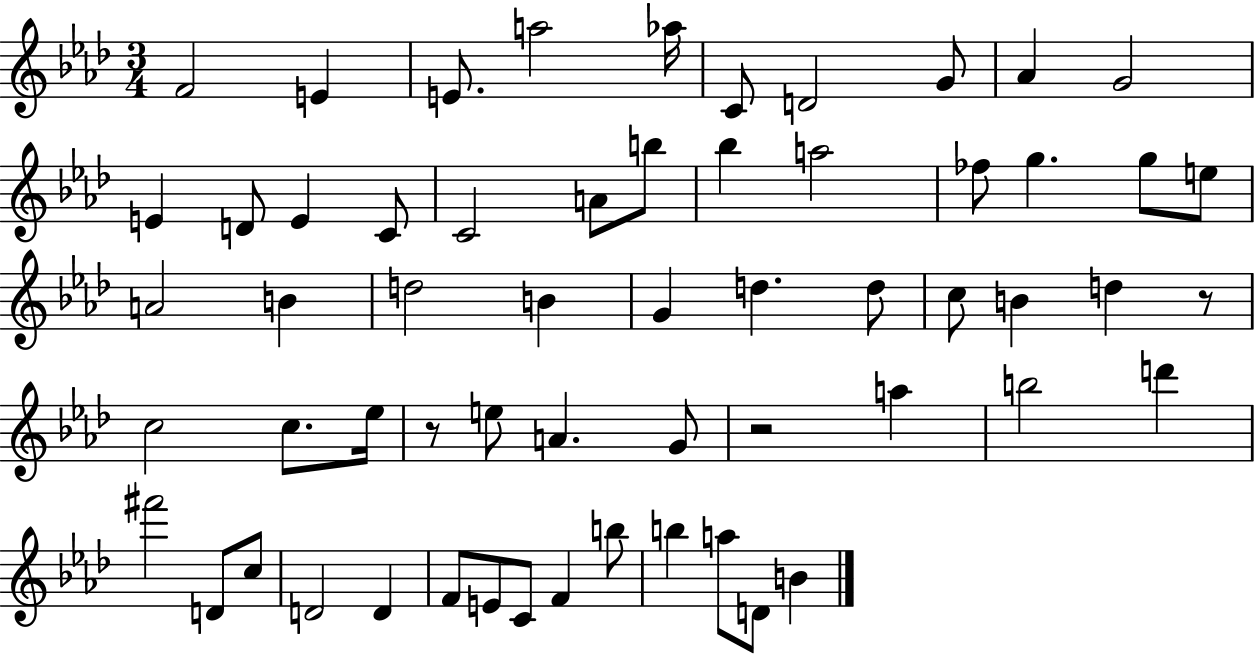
F4/h E4/q E4/e. A5/h Ab5/s C4/e D4/h G4/e Ab4/q G4/h E4/q D4/e E4/q C4/e C4/h A4/e B5/e Bb5/q A5/h Fb5/e G5/q. G5/e E5/e A4/h B4/q D5/h B4/q G4/q D5/q. D5/e C5/e B4/q D5/q R/e C5/h C5/e. Eb5/s R/e E5/e A4/q. G4/e R/h A5/q B5/h D6/q F#6/h D4/e C5/e D4/h D4/q F4/e E4/e C4/e F4/q B5/e B5/q A5/e D4/e B4/q